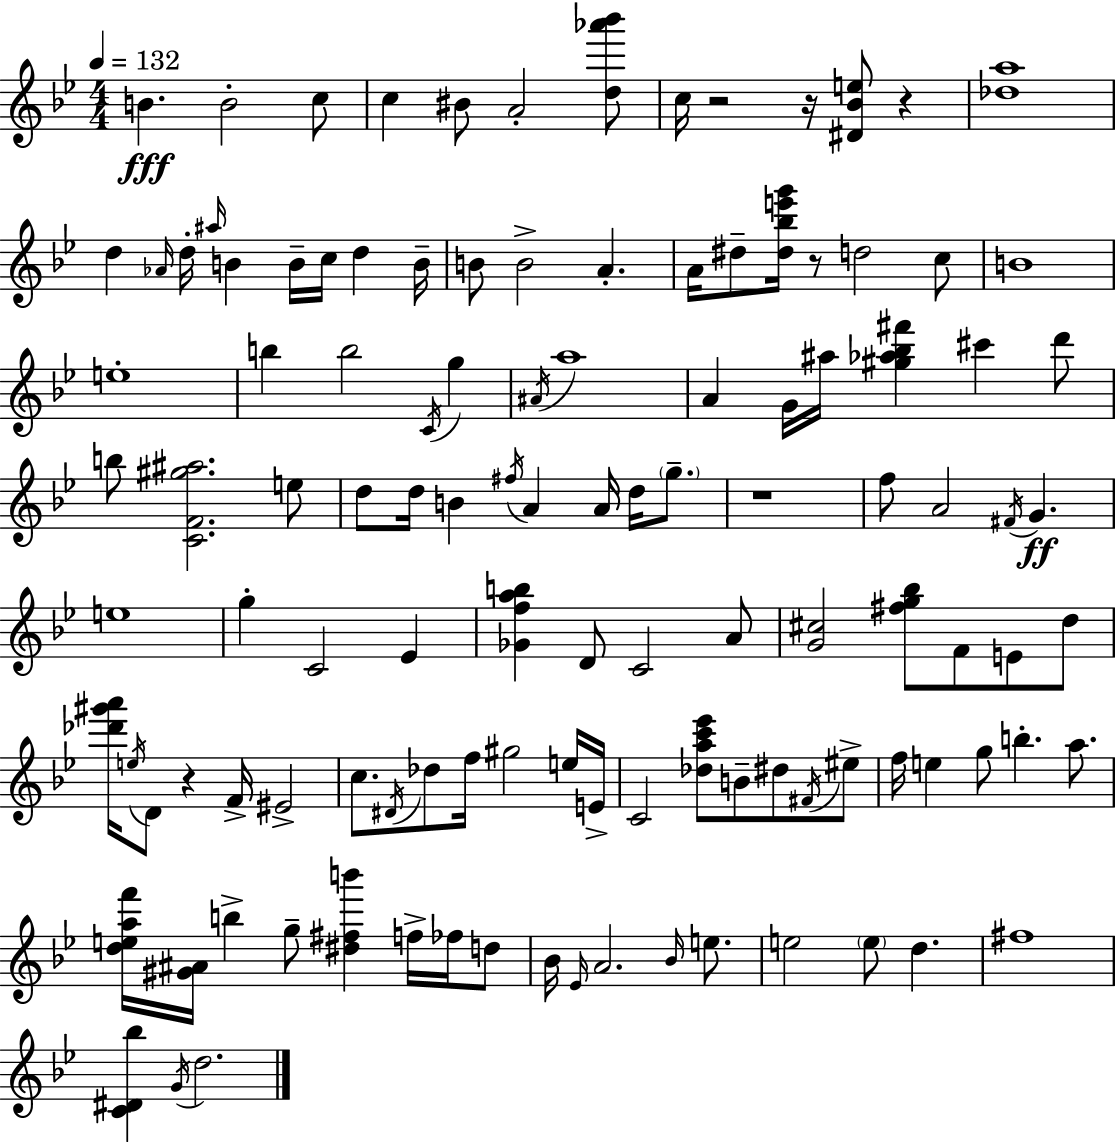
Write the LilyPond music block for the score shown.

{
  \clef treble
  \numericTimeSignature
  \time 4/4
  \key g \minor
  \tempo 4 = 132
  b'4.\fff b'2-. c''8 | c''4 bis'8 a'2-. <d'' aes''' bes'''>8 | c''16 r2 r16 <dis' bes' e''>8 r4 | <des'' a''>1 | \break d''4 \grace { aes'16 } d''16-. \grace { ais''16 } b'4 b'16-- c''16 d''4 b'16-- | b'8 b'2-> a'4.-. | a'16 dis''8-- <dis'' bes'' e''' g'''>16 r8 d''2 c''8 | b'1 | \break e''1-. | b''4 b''2 \acciaccatura { c'16 } g''4 | \acciaccatura { ais'16 } a''1 | a'4 g'16 ais''16 <gis'' aes'' bes'' fis'''>4 cis'''4 d'''8 | \break b''8 <c' f' gis'' ais''>2. e''8 | d''8 d''16 b'4 \acciaccatura { fis''16 } a'4 a'16 d''16 \parenthesize g''8.-- | r1 | f''8 a'2 \acciaccatura { fis'16 }\ff g'4. | \break e''1 | g''4-. c'2 ees'4 | <ges' f'' a'' b''>4 d'8 c'2 a'8 | <g' cis''>2 <fis'' g'' bes''>8 f'8 e'8 d''8 | \break <des''' gis''' a'''>16 \acciaccatura { e''16 } d'8 r4 f'16-> eis'2-> | c''8. \acciaccatura { dis'16 } des''8 f''16 gis''2 e''16 e'16-> | c'2 <des'' a'' c''' ees'''>8 b'8-- dis''8 \acciaccatura { fis'16 } eis''8-> | f''16 e''4 g''8 b''4.-. a''8. | \break <d'' e'' a'' f'''>16 <gis' ais'>16 b''4-> g''8-- <dis'' fis'' b'''>4 f''16-> fes''16 d''8 | bes'16 \grace { ees'16 } a'2. \grace { bes'16 } e''8. | e''2 \parenthesize e''8 d''4. | fis''1 | \break <c' dis' bes''>4 \acciaccatura { g'16 } d''2. | \bar "|."
}